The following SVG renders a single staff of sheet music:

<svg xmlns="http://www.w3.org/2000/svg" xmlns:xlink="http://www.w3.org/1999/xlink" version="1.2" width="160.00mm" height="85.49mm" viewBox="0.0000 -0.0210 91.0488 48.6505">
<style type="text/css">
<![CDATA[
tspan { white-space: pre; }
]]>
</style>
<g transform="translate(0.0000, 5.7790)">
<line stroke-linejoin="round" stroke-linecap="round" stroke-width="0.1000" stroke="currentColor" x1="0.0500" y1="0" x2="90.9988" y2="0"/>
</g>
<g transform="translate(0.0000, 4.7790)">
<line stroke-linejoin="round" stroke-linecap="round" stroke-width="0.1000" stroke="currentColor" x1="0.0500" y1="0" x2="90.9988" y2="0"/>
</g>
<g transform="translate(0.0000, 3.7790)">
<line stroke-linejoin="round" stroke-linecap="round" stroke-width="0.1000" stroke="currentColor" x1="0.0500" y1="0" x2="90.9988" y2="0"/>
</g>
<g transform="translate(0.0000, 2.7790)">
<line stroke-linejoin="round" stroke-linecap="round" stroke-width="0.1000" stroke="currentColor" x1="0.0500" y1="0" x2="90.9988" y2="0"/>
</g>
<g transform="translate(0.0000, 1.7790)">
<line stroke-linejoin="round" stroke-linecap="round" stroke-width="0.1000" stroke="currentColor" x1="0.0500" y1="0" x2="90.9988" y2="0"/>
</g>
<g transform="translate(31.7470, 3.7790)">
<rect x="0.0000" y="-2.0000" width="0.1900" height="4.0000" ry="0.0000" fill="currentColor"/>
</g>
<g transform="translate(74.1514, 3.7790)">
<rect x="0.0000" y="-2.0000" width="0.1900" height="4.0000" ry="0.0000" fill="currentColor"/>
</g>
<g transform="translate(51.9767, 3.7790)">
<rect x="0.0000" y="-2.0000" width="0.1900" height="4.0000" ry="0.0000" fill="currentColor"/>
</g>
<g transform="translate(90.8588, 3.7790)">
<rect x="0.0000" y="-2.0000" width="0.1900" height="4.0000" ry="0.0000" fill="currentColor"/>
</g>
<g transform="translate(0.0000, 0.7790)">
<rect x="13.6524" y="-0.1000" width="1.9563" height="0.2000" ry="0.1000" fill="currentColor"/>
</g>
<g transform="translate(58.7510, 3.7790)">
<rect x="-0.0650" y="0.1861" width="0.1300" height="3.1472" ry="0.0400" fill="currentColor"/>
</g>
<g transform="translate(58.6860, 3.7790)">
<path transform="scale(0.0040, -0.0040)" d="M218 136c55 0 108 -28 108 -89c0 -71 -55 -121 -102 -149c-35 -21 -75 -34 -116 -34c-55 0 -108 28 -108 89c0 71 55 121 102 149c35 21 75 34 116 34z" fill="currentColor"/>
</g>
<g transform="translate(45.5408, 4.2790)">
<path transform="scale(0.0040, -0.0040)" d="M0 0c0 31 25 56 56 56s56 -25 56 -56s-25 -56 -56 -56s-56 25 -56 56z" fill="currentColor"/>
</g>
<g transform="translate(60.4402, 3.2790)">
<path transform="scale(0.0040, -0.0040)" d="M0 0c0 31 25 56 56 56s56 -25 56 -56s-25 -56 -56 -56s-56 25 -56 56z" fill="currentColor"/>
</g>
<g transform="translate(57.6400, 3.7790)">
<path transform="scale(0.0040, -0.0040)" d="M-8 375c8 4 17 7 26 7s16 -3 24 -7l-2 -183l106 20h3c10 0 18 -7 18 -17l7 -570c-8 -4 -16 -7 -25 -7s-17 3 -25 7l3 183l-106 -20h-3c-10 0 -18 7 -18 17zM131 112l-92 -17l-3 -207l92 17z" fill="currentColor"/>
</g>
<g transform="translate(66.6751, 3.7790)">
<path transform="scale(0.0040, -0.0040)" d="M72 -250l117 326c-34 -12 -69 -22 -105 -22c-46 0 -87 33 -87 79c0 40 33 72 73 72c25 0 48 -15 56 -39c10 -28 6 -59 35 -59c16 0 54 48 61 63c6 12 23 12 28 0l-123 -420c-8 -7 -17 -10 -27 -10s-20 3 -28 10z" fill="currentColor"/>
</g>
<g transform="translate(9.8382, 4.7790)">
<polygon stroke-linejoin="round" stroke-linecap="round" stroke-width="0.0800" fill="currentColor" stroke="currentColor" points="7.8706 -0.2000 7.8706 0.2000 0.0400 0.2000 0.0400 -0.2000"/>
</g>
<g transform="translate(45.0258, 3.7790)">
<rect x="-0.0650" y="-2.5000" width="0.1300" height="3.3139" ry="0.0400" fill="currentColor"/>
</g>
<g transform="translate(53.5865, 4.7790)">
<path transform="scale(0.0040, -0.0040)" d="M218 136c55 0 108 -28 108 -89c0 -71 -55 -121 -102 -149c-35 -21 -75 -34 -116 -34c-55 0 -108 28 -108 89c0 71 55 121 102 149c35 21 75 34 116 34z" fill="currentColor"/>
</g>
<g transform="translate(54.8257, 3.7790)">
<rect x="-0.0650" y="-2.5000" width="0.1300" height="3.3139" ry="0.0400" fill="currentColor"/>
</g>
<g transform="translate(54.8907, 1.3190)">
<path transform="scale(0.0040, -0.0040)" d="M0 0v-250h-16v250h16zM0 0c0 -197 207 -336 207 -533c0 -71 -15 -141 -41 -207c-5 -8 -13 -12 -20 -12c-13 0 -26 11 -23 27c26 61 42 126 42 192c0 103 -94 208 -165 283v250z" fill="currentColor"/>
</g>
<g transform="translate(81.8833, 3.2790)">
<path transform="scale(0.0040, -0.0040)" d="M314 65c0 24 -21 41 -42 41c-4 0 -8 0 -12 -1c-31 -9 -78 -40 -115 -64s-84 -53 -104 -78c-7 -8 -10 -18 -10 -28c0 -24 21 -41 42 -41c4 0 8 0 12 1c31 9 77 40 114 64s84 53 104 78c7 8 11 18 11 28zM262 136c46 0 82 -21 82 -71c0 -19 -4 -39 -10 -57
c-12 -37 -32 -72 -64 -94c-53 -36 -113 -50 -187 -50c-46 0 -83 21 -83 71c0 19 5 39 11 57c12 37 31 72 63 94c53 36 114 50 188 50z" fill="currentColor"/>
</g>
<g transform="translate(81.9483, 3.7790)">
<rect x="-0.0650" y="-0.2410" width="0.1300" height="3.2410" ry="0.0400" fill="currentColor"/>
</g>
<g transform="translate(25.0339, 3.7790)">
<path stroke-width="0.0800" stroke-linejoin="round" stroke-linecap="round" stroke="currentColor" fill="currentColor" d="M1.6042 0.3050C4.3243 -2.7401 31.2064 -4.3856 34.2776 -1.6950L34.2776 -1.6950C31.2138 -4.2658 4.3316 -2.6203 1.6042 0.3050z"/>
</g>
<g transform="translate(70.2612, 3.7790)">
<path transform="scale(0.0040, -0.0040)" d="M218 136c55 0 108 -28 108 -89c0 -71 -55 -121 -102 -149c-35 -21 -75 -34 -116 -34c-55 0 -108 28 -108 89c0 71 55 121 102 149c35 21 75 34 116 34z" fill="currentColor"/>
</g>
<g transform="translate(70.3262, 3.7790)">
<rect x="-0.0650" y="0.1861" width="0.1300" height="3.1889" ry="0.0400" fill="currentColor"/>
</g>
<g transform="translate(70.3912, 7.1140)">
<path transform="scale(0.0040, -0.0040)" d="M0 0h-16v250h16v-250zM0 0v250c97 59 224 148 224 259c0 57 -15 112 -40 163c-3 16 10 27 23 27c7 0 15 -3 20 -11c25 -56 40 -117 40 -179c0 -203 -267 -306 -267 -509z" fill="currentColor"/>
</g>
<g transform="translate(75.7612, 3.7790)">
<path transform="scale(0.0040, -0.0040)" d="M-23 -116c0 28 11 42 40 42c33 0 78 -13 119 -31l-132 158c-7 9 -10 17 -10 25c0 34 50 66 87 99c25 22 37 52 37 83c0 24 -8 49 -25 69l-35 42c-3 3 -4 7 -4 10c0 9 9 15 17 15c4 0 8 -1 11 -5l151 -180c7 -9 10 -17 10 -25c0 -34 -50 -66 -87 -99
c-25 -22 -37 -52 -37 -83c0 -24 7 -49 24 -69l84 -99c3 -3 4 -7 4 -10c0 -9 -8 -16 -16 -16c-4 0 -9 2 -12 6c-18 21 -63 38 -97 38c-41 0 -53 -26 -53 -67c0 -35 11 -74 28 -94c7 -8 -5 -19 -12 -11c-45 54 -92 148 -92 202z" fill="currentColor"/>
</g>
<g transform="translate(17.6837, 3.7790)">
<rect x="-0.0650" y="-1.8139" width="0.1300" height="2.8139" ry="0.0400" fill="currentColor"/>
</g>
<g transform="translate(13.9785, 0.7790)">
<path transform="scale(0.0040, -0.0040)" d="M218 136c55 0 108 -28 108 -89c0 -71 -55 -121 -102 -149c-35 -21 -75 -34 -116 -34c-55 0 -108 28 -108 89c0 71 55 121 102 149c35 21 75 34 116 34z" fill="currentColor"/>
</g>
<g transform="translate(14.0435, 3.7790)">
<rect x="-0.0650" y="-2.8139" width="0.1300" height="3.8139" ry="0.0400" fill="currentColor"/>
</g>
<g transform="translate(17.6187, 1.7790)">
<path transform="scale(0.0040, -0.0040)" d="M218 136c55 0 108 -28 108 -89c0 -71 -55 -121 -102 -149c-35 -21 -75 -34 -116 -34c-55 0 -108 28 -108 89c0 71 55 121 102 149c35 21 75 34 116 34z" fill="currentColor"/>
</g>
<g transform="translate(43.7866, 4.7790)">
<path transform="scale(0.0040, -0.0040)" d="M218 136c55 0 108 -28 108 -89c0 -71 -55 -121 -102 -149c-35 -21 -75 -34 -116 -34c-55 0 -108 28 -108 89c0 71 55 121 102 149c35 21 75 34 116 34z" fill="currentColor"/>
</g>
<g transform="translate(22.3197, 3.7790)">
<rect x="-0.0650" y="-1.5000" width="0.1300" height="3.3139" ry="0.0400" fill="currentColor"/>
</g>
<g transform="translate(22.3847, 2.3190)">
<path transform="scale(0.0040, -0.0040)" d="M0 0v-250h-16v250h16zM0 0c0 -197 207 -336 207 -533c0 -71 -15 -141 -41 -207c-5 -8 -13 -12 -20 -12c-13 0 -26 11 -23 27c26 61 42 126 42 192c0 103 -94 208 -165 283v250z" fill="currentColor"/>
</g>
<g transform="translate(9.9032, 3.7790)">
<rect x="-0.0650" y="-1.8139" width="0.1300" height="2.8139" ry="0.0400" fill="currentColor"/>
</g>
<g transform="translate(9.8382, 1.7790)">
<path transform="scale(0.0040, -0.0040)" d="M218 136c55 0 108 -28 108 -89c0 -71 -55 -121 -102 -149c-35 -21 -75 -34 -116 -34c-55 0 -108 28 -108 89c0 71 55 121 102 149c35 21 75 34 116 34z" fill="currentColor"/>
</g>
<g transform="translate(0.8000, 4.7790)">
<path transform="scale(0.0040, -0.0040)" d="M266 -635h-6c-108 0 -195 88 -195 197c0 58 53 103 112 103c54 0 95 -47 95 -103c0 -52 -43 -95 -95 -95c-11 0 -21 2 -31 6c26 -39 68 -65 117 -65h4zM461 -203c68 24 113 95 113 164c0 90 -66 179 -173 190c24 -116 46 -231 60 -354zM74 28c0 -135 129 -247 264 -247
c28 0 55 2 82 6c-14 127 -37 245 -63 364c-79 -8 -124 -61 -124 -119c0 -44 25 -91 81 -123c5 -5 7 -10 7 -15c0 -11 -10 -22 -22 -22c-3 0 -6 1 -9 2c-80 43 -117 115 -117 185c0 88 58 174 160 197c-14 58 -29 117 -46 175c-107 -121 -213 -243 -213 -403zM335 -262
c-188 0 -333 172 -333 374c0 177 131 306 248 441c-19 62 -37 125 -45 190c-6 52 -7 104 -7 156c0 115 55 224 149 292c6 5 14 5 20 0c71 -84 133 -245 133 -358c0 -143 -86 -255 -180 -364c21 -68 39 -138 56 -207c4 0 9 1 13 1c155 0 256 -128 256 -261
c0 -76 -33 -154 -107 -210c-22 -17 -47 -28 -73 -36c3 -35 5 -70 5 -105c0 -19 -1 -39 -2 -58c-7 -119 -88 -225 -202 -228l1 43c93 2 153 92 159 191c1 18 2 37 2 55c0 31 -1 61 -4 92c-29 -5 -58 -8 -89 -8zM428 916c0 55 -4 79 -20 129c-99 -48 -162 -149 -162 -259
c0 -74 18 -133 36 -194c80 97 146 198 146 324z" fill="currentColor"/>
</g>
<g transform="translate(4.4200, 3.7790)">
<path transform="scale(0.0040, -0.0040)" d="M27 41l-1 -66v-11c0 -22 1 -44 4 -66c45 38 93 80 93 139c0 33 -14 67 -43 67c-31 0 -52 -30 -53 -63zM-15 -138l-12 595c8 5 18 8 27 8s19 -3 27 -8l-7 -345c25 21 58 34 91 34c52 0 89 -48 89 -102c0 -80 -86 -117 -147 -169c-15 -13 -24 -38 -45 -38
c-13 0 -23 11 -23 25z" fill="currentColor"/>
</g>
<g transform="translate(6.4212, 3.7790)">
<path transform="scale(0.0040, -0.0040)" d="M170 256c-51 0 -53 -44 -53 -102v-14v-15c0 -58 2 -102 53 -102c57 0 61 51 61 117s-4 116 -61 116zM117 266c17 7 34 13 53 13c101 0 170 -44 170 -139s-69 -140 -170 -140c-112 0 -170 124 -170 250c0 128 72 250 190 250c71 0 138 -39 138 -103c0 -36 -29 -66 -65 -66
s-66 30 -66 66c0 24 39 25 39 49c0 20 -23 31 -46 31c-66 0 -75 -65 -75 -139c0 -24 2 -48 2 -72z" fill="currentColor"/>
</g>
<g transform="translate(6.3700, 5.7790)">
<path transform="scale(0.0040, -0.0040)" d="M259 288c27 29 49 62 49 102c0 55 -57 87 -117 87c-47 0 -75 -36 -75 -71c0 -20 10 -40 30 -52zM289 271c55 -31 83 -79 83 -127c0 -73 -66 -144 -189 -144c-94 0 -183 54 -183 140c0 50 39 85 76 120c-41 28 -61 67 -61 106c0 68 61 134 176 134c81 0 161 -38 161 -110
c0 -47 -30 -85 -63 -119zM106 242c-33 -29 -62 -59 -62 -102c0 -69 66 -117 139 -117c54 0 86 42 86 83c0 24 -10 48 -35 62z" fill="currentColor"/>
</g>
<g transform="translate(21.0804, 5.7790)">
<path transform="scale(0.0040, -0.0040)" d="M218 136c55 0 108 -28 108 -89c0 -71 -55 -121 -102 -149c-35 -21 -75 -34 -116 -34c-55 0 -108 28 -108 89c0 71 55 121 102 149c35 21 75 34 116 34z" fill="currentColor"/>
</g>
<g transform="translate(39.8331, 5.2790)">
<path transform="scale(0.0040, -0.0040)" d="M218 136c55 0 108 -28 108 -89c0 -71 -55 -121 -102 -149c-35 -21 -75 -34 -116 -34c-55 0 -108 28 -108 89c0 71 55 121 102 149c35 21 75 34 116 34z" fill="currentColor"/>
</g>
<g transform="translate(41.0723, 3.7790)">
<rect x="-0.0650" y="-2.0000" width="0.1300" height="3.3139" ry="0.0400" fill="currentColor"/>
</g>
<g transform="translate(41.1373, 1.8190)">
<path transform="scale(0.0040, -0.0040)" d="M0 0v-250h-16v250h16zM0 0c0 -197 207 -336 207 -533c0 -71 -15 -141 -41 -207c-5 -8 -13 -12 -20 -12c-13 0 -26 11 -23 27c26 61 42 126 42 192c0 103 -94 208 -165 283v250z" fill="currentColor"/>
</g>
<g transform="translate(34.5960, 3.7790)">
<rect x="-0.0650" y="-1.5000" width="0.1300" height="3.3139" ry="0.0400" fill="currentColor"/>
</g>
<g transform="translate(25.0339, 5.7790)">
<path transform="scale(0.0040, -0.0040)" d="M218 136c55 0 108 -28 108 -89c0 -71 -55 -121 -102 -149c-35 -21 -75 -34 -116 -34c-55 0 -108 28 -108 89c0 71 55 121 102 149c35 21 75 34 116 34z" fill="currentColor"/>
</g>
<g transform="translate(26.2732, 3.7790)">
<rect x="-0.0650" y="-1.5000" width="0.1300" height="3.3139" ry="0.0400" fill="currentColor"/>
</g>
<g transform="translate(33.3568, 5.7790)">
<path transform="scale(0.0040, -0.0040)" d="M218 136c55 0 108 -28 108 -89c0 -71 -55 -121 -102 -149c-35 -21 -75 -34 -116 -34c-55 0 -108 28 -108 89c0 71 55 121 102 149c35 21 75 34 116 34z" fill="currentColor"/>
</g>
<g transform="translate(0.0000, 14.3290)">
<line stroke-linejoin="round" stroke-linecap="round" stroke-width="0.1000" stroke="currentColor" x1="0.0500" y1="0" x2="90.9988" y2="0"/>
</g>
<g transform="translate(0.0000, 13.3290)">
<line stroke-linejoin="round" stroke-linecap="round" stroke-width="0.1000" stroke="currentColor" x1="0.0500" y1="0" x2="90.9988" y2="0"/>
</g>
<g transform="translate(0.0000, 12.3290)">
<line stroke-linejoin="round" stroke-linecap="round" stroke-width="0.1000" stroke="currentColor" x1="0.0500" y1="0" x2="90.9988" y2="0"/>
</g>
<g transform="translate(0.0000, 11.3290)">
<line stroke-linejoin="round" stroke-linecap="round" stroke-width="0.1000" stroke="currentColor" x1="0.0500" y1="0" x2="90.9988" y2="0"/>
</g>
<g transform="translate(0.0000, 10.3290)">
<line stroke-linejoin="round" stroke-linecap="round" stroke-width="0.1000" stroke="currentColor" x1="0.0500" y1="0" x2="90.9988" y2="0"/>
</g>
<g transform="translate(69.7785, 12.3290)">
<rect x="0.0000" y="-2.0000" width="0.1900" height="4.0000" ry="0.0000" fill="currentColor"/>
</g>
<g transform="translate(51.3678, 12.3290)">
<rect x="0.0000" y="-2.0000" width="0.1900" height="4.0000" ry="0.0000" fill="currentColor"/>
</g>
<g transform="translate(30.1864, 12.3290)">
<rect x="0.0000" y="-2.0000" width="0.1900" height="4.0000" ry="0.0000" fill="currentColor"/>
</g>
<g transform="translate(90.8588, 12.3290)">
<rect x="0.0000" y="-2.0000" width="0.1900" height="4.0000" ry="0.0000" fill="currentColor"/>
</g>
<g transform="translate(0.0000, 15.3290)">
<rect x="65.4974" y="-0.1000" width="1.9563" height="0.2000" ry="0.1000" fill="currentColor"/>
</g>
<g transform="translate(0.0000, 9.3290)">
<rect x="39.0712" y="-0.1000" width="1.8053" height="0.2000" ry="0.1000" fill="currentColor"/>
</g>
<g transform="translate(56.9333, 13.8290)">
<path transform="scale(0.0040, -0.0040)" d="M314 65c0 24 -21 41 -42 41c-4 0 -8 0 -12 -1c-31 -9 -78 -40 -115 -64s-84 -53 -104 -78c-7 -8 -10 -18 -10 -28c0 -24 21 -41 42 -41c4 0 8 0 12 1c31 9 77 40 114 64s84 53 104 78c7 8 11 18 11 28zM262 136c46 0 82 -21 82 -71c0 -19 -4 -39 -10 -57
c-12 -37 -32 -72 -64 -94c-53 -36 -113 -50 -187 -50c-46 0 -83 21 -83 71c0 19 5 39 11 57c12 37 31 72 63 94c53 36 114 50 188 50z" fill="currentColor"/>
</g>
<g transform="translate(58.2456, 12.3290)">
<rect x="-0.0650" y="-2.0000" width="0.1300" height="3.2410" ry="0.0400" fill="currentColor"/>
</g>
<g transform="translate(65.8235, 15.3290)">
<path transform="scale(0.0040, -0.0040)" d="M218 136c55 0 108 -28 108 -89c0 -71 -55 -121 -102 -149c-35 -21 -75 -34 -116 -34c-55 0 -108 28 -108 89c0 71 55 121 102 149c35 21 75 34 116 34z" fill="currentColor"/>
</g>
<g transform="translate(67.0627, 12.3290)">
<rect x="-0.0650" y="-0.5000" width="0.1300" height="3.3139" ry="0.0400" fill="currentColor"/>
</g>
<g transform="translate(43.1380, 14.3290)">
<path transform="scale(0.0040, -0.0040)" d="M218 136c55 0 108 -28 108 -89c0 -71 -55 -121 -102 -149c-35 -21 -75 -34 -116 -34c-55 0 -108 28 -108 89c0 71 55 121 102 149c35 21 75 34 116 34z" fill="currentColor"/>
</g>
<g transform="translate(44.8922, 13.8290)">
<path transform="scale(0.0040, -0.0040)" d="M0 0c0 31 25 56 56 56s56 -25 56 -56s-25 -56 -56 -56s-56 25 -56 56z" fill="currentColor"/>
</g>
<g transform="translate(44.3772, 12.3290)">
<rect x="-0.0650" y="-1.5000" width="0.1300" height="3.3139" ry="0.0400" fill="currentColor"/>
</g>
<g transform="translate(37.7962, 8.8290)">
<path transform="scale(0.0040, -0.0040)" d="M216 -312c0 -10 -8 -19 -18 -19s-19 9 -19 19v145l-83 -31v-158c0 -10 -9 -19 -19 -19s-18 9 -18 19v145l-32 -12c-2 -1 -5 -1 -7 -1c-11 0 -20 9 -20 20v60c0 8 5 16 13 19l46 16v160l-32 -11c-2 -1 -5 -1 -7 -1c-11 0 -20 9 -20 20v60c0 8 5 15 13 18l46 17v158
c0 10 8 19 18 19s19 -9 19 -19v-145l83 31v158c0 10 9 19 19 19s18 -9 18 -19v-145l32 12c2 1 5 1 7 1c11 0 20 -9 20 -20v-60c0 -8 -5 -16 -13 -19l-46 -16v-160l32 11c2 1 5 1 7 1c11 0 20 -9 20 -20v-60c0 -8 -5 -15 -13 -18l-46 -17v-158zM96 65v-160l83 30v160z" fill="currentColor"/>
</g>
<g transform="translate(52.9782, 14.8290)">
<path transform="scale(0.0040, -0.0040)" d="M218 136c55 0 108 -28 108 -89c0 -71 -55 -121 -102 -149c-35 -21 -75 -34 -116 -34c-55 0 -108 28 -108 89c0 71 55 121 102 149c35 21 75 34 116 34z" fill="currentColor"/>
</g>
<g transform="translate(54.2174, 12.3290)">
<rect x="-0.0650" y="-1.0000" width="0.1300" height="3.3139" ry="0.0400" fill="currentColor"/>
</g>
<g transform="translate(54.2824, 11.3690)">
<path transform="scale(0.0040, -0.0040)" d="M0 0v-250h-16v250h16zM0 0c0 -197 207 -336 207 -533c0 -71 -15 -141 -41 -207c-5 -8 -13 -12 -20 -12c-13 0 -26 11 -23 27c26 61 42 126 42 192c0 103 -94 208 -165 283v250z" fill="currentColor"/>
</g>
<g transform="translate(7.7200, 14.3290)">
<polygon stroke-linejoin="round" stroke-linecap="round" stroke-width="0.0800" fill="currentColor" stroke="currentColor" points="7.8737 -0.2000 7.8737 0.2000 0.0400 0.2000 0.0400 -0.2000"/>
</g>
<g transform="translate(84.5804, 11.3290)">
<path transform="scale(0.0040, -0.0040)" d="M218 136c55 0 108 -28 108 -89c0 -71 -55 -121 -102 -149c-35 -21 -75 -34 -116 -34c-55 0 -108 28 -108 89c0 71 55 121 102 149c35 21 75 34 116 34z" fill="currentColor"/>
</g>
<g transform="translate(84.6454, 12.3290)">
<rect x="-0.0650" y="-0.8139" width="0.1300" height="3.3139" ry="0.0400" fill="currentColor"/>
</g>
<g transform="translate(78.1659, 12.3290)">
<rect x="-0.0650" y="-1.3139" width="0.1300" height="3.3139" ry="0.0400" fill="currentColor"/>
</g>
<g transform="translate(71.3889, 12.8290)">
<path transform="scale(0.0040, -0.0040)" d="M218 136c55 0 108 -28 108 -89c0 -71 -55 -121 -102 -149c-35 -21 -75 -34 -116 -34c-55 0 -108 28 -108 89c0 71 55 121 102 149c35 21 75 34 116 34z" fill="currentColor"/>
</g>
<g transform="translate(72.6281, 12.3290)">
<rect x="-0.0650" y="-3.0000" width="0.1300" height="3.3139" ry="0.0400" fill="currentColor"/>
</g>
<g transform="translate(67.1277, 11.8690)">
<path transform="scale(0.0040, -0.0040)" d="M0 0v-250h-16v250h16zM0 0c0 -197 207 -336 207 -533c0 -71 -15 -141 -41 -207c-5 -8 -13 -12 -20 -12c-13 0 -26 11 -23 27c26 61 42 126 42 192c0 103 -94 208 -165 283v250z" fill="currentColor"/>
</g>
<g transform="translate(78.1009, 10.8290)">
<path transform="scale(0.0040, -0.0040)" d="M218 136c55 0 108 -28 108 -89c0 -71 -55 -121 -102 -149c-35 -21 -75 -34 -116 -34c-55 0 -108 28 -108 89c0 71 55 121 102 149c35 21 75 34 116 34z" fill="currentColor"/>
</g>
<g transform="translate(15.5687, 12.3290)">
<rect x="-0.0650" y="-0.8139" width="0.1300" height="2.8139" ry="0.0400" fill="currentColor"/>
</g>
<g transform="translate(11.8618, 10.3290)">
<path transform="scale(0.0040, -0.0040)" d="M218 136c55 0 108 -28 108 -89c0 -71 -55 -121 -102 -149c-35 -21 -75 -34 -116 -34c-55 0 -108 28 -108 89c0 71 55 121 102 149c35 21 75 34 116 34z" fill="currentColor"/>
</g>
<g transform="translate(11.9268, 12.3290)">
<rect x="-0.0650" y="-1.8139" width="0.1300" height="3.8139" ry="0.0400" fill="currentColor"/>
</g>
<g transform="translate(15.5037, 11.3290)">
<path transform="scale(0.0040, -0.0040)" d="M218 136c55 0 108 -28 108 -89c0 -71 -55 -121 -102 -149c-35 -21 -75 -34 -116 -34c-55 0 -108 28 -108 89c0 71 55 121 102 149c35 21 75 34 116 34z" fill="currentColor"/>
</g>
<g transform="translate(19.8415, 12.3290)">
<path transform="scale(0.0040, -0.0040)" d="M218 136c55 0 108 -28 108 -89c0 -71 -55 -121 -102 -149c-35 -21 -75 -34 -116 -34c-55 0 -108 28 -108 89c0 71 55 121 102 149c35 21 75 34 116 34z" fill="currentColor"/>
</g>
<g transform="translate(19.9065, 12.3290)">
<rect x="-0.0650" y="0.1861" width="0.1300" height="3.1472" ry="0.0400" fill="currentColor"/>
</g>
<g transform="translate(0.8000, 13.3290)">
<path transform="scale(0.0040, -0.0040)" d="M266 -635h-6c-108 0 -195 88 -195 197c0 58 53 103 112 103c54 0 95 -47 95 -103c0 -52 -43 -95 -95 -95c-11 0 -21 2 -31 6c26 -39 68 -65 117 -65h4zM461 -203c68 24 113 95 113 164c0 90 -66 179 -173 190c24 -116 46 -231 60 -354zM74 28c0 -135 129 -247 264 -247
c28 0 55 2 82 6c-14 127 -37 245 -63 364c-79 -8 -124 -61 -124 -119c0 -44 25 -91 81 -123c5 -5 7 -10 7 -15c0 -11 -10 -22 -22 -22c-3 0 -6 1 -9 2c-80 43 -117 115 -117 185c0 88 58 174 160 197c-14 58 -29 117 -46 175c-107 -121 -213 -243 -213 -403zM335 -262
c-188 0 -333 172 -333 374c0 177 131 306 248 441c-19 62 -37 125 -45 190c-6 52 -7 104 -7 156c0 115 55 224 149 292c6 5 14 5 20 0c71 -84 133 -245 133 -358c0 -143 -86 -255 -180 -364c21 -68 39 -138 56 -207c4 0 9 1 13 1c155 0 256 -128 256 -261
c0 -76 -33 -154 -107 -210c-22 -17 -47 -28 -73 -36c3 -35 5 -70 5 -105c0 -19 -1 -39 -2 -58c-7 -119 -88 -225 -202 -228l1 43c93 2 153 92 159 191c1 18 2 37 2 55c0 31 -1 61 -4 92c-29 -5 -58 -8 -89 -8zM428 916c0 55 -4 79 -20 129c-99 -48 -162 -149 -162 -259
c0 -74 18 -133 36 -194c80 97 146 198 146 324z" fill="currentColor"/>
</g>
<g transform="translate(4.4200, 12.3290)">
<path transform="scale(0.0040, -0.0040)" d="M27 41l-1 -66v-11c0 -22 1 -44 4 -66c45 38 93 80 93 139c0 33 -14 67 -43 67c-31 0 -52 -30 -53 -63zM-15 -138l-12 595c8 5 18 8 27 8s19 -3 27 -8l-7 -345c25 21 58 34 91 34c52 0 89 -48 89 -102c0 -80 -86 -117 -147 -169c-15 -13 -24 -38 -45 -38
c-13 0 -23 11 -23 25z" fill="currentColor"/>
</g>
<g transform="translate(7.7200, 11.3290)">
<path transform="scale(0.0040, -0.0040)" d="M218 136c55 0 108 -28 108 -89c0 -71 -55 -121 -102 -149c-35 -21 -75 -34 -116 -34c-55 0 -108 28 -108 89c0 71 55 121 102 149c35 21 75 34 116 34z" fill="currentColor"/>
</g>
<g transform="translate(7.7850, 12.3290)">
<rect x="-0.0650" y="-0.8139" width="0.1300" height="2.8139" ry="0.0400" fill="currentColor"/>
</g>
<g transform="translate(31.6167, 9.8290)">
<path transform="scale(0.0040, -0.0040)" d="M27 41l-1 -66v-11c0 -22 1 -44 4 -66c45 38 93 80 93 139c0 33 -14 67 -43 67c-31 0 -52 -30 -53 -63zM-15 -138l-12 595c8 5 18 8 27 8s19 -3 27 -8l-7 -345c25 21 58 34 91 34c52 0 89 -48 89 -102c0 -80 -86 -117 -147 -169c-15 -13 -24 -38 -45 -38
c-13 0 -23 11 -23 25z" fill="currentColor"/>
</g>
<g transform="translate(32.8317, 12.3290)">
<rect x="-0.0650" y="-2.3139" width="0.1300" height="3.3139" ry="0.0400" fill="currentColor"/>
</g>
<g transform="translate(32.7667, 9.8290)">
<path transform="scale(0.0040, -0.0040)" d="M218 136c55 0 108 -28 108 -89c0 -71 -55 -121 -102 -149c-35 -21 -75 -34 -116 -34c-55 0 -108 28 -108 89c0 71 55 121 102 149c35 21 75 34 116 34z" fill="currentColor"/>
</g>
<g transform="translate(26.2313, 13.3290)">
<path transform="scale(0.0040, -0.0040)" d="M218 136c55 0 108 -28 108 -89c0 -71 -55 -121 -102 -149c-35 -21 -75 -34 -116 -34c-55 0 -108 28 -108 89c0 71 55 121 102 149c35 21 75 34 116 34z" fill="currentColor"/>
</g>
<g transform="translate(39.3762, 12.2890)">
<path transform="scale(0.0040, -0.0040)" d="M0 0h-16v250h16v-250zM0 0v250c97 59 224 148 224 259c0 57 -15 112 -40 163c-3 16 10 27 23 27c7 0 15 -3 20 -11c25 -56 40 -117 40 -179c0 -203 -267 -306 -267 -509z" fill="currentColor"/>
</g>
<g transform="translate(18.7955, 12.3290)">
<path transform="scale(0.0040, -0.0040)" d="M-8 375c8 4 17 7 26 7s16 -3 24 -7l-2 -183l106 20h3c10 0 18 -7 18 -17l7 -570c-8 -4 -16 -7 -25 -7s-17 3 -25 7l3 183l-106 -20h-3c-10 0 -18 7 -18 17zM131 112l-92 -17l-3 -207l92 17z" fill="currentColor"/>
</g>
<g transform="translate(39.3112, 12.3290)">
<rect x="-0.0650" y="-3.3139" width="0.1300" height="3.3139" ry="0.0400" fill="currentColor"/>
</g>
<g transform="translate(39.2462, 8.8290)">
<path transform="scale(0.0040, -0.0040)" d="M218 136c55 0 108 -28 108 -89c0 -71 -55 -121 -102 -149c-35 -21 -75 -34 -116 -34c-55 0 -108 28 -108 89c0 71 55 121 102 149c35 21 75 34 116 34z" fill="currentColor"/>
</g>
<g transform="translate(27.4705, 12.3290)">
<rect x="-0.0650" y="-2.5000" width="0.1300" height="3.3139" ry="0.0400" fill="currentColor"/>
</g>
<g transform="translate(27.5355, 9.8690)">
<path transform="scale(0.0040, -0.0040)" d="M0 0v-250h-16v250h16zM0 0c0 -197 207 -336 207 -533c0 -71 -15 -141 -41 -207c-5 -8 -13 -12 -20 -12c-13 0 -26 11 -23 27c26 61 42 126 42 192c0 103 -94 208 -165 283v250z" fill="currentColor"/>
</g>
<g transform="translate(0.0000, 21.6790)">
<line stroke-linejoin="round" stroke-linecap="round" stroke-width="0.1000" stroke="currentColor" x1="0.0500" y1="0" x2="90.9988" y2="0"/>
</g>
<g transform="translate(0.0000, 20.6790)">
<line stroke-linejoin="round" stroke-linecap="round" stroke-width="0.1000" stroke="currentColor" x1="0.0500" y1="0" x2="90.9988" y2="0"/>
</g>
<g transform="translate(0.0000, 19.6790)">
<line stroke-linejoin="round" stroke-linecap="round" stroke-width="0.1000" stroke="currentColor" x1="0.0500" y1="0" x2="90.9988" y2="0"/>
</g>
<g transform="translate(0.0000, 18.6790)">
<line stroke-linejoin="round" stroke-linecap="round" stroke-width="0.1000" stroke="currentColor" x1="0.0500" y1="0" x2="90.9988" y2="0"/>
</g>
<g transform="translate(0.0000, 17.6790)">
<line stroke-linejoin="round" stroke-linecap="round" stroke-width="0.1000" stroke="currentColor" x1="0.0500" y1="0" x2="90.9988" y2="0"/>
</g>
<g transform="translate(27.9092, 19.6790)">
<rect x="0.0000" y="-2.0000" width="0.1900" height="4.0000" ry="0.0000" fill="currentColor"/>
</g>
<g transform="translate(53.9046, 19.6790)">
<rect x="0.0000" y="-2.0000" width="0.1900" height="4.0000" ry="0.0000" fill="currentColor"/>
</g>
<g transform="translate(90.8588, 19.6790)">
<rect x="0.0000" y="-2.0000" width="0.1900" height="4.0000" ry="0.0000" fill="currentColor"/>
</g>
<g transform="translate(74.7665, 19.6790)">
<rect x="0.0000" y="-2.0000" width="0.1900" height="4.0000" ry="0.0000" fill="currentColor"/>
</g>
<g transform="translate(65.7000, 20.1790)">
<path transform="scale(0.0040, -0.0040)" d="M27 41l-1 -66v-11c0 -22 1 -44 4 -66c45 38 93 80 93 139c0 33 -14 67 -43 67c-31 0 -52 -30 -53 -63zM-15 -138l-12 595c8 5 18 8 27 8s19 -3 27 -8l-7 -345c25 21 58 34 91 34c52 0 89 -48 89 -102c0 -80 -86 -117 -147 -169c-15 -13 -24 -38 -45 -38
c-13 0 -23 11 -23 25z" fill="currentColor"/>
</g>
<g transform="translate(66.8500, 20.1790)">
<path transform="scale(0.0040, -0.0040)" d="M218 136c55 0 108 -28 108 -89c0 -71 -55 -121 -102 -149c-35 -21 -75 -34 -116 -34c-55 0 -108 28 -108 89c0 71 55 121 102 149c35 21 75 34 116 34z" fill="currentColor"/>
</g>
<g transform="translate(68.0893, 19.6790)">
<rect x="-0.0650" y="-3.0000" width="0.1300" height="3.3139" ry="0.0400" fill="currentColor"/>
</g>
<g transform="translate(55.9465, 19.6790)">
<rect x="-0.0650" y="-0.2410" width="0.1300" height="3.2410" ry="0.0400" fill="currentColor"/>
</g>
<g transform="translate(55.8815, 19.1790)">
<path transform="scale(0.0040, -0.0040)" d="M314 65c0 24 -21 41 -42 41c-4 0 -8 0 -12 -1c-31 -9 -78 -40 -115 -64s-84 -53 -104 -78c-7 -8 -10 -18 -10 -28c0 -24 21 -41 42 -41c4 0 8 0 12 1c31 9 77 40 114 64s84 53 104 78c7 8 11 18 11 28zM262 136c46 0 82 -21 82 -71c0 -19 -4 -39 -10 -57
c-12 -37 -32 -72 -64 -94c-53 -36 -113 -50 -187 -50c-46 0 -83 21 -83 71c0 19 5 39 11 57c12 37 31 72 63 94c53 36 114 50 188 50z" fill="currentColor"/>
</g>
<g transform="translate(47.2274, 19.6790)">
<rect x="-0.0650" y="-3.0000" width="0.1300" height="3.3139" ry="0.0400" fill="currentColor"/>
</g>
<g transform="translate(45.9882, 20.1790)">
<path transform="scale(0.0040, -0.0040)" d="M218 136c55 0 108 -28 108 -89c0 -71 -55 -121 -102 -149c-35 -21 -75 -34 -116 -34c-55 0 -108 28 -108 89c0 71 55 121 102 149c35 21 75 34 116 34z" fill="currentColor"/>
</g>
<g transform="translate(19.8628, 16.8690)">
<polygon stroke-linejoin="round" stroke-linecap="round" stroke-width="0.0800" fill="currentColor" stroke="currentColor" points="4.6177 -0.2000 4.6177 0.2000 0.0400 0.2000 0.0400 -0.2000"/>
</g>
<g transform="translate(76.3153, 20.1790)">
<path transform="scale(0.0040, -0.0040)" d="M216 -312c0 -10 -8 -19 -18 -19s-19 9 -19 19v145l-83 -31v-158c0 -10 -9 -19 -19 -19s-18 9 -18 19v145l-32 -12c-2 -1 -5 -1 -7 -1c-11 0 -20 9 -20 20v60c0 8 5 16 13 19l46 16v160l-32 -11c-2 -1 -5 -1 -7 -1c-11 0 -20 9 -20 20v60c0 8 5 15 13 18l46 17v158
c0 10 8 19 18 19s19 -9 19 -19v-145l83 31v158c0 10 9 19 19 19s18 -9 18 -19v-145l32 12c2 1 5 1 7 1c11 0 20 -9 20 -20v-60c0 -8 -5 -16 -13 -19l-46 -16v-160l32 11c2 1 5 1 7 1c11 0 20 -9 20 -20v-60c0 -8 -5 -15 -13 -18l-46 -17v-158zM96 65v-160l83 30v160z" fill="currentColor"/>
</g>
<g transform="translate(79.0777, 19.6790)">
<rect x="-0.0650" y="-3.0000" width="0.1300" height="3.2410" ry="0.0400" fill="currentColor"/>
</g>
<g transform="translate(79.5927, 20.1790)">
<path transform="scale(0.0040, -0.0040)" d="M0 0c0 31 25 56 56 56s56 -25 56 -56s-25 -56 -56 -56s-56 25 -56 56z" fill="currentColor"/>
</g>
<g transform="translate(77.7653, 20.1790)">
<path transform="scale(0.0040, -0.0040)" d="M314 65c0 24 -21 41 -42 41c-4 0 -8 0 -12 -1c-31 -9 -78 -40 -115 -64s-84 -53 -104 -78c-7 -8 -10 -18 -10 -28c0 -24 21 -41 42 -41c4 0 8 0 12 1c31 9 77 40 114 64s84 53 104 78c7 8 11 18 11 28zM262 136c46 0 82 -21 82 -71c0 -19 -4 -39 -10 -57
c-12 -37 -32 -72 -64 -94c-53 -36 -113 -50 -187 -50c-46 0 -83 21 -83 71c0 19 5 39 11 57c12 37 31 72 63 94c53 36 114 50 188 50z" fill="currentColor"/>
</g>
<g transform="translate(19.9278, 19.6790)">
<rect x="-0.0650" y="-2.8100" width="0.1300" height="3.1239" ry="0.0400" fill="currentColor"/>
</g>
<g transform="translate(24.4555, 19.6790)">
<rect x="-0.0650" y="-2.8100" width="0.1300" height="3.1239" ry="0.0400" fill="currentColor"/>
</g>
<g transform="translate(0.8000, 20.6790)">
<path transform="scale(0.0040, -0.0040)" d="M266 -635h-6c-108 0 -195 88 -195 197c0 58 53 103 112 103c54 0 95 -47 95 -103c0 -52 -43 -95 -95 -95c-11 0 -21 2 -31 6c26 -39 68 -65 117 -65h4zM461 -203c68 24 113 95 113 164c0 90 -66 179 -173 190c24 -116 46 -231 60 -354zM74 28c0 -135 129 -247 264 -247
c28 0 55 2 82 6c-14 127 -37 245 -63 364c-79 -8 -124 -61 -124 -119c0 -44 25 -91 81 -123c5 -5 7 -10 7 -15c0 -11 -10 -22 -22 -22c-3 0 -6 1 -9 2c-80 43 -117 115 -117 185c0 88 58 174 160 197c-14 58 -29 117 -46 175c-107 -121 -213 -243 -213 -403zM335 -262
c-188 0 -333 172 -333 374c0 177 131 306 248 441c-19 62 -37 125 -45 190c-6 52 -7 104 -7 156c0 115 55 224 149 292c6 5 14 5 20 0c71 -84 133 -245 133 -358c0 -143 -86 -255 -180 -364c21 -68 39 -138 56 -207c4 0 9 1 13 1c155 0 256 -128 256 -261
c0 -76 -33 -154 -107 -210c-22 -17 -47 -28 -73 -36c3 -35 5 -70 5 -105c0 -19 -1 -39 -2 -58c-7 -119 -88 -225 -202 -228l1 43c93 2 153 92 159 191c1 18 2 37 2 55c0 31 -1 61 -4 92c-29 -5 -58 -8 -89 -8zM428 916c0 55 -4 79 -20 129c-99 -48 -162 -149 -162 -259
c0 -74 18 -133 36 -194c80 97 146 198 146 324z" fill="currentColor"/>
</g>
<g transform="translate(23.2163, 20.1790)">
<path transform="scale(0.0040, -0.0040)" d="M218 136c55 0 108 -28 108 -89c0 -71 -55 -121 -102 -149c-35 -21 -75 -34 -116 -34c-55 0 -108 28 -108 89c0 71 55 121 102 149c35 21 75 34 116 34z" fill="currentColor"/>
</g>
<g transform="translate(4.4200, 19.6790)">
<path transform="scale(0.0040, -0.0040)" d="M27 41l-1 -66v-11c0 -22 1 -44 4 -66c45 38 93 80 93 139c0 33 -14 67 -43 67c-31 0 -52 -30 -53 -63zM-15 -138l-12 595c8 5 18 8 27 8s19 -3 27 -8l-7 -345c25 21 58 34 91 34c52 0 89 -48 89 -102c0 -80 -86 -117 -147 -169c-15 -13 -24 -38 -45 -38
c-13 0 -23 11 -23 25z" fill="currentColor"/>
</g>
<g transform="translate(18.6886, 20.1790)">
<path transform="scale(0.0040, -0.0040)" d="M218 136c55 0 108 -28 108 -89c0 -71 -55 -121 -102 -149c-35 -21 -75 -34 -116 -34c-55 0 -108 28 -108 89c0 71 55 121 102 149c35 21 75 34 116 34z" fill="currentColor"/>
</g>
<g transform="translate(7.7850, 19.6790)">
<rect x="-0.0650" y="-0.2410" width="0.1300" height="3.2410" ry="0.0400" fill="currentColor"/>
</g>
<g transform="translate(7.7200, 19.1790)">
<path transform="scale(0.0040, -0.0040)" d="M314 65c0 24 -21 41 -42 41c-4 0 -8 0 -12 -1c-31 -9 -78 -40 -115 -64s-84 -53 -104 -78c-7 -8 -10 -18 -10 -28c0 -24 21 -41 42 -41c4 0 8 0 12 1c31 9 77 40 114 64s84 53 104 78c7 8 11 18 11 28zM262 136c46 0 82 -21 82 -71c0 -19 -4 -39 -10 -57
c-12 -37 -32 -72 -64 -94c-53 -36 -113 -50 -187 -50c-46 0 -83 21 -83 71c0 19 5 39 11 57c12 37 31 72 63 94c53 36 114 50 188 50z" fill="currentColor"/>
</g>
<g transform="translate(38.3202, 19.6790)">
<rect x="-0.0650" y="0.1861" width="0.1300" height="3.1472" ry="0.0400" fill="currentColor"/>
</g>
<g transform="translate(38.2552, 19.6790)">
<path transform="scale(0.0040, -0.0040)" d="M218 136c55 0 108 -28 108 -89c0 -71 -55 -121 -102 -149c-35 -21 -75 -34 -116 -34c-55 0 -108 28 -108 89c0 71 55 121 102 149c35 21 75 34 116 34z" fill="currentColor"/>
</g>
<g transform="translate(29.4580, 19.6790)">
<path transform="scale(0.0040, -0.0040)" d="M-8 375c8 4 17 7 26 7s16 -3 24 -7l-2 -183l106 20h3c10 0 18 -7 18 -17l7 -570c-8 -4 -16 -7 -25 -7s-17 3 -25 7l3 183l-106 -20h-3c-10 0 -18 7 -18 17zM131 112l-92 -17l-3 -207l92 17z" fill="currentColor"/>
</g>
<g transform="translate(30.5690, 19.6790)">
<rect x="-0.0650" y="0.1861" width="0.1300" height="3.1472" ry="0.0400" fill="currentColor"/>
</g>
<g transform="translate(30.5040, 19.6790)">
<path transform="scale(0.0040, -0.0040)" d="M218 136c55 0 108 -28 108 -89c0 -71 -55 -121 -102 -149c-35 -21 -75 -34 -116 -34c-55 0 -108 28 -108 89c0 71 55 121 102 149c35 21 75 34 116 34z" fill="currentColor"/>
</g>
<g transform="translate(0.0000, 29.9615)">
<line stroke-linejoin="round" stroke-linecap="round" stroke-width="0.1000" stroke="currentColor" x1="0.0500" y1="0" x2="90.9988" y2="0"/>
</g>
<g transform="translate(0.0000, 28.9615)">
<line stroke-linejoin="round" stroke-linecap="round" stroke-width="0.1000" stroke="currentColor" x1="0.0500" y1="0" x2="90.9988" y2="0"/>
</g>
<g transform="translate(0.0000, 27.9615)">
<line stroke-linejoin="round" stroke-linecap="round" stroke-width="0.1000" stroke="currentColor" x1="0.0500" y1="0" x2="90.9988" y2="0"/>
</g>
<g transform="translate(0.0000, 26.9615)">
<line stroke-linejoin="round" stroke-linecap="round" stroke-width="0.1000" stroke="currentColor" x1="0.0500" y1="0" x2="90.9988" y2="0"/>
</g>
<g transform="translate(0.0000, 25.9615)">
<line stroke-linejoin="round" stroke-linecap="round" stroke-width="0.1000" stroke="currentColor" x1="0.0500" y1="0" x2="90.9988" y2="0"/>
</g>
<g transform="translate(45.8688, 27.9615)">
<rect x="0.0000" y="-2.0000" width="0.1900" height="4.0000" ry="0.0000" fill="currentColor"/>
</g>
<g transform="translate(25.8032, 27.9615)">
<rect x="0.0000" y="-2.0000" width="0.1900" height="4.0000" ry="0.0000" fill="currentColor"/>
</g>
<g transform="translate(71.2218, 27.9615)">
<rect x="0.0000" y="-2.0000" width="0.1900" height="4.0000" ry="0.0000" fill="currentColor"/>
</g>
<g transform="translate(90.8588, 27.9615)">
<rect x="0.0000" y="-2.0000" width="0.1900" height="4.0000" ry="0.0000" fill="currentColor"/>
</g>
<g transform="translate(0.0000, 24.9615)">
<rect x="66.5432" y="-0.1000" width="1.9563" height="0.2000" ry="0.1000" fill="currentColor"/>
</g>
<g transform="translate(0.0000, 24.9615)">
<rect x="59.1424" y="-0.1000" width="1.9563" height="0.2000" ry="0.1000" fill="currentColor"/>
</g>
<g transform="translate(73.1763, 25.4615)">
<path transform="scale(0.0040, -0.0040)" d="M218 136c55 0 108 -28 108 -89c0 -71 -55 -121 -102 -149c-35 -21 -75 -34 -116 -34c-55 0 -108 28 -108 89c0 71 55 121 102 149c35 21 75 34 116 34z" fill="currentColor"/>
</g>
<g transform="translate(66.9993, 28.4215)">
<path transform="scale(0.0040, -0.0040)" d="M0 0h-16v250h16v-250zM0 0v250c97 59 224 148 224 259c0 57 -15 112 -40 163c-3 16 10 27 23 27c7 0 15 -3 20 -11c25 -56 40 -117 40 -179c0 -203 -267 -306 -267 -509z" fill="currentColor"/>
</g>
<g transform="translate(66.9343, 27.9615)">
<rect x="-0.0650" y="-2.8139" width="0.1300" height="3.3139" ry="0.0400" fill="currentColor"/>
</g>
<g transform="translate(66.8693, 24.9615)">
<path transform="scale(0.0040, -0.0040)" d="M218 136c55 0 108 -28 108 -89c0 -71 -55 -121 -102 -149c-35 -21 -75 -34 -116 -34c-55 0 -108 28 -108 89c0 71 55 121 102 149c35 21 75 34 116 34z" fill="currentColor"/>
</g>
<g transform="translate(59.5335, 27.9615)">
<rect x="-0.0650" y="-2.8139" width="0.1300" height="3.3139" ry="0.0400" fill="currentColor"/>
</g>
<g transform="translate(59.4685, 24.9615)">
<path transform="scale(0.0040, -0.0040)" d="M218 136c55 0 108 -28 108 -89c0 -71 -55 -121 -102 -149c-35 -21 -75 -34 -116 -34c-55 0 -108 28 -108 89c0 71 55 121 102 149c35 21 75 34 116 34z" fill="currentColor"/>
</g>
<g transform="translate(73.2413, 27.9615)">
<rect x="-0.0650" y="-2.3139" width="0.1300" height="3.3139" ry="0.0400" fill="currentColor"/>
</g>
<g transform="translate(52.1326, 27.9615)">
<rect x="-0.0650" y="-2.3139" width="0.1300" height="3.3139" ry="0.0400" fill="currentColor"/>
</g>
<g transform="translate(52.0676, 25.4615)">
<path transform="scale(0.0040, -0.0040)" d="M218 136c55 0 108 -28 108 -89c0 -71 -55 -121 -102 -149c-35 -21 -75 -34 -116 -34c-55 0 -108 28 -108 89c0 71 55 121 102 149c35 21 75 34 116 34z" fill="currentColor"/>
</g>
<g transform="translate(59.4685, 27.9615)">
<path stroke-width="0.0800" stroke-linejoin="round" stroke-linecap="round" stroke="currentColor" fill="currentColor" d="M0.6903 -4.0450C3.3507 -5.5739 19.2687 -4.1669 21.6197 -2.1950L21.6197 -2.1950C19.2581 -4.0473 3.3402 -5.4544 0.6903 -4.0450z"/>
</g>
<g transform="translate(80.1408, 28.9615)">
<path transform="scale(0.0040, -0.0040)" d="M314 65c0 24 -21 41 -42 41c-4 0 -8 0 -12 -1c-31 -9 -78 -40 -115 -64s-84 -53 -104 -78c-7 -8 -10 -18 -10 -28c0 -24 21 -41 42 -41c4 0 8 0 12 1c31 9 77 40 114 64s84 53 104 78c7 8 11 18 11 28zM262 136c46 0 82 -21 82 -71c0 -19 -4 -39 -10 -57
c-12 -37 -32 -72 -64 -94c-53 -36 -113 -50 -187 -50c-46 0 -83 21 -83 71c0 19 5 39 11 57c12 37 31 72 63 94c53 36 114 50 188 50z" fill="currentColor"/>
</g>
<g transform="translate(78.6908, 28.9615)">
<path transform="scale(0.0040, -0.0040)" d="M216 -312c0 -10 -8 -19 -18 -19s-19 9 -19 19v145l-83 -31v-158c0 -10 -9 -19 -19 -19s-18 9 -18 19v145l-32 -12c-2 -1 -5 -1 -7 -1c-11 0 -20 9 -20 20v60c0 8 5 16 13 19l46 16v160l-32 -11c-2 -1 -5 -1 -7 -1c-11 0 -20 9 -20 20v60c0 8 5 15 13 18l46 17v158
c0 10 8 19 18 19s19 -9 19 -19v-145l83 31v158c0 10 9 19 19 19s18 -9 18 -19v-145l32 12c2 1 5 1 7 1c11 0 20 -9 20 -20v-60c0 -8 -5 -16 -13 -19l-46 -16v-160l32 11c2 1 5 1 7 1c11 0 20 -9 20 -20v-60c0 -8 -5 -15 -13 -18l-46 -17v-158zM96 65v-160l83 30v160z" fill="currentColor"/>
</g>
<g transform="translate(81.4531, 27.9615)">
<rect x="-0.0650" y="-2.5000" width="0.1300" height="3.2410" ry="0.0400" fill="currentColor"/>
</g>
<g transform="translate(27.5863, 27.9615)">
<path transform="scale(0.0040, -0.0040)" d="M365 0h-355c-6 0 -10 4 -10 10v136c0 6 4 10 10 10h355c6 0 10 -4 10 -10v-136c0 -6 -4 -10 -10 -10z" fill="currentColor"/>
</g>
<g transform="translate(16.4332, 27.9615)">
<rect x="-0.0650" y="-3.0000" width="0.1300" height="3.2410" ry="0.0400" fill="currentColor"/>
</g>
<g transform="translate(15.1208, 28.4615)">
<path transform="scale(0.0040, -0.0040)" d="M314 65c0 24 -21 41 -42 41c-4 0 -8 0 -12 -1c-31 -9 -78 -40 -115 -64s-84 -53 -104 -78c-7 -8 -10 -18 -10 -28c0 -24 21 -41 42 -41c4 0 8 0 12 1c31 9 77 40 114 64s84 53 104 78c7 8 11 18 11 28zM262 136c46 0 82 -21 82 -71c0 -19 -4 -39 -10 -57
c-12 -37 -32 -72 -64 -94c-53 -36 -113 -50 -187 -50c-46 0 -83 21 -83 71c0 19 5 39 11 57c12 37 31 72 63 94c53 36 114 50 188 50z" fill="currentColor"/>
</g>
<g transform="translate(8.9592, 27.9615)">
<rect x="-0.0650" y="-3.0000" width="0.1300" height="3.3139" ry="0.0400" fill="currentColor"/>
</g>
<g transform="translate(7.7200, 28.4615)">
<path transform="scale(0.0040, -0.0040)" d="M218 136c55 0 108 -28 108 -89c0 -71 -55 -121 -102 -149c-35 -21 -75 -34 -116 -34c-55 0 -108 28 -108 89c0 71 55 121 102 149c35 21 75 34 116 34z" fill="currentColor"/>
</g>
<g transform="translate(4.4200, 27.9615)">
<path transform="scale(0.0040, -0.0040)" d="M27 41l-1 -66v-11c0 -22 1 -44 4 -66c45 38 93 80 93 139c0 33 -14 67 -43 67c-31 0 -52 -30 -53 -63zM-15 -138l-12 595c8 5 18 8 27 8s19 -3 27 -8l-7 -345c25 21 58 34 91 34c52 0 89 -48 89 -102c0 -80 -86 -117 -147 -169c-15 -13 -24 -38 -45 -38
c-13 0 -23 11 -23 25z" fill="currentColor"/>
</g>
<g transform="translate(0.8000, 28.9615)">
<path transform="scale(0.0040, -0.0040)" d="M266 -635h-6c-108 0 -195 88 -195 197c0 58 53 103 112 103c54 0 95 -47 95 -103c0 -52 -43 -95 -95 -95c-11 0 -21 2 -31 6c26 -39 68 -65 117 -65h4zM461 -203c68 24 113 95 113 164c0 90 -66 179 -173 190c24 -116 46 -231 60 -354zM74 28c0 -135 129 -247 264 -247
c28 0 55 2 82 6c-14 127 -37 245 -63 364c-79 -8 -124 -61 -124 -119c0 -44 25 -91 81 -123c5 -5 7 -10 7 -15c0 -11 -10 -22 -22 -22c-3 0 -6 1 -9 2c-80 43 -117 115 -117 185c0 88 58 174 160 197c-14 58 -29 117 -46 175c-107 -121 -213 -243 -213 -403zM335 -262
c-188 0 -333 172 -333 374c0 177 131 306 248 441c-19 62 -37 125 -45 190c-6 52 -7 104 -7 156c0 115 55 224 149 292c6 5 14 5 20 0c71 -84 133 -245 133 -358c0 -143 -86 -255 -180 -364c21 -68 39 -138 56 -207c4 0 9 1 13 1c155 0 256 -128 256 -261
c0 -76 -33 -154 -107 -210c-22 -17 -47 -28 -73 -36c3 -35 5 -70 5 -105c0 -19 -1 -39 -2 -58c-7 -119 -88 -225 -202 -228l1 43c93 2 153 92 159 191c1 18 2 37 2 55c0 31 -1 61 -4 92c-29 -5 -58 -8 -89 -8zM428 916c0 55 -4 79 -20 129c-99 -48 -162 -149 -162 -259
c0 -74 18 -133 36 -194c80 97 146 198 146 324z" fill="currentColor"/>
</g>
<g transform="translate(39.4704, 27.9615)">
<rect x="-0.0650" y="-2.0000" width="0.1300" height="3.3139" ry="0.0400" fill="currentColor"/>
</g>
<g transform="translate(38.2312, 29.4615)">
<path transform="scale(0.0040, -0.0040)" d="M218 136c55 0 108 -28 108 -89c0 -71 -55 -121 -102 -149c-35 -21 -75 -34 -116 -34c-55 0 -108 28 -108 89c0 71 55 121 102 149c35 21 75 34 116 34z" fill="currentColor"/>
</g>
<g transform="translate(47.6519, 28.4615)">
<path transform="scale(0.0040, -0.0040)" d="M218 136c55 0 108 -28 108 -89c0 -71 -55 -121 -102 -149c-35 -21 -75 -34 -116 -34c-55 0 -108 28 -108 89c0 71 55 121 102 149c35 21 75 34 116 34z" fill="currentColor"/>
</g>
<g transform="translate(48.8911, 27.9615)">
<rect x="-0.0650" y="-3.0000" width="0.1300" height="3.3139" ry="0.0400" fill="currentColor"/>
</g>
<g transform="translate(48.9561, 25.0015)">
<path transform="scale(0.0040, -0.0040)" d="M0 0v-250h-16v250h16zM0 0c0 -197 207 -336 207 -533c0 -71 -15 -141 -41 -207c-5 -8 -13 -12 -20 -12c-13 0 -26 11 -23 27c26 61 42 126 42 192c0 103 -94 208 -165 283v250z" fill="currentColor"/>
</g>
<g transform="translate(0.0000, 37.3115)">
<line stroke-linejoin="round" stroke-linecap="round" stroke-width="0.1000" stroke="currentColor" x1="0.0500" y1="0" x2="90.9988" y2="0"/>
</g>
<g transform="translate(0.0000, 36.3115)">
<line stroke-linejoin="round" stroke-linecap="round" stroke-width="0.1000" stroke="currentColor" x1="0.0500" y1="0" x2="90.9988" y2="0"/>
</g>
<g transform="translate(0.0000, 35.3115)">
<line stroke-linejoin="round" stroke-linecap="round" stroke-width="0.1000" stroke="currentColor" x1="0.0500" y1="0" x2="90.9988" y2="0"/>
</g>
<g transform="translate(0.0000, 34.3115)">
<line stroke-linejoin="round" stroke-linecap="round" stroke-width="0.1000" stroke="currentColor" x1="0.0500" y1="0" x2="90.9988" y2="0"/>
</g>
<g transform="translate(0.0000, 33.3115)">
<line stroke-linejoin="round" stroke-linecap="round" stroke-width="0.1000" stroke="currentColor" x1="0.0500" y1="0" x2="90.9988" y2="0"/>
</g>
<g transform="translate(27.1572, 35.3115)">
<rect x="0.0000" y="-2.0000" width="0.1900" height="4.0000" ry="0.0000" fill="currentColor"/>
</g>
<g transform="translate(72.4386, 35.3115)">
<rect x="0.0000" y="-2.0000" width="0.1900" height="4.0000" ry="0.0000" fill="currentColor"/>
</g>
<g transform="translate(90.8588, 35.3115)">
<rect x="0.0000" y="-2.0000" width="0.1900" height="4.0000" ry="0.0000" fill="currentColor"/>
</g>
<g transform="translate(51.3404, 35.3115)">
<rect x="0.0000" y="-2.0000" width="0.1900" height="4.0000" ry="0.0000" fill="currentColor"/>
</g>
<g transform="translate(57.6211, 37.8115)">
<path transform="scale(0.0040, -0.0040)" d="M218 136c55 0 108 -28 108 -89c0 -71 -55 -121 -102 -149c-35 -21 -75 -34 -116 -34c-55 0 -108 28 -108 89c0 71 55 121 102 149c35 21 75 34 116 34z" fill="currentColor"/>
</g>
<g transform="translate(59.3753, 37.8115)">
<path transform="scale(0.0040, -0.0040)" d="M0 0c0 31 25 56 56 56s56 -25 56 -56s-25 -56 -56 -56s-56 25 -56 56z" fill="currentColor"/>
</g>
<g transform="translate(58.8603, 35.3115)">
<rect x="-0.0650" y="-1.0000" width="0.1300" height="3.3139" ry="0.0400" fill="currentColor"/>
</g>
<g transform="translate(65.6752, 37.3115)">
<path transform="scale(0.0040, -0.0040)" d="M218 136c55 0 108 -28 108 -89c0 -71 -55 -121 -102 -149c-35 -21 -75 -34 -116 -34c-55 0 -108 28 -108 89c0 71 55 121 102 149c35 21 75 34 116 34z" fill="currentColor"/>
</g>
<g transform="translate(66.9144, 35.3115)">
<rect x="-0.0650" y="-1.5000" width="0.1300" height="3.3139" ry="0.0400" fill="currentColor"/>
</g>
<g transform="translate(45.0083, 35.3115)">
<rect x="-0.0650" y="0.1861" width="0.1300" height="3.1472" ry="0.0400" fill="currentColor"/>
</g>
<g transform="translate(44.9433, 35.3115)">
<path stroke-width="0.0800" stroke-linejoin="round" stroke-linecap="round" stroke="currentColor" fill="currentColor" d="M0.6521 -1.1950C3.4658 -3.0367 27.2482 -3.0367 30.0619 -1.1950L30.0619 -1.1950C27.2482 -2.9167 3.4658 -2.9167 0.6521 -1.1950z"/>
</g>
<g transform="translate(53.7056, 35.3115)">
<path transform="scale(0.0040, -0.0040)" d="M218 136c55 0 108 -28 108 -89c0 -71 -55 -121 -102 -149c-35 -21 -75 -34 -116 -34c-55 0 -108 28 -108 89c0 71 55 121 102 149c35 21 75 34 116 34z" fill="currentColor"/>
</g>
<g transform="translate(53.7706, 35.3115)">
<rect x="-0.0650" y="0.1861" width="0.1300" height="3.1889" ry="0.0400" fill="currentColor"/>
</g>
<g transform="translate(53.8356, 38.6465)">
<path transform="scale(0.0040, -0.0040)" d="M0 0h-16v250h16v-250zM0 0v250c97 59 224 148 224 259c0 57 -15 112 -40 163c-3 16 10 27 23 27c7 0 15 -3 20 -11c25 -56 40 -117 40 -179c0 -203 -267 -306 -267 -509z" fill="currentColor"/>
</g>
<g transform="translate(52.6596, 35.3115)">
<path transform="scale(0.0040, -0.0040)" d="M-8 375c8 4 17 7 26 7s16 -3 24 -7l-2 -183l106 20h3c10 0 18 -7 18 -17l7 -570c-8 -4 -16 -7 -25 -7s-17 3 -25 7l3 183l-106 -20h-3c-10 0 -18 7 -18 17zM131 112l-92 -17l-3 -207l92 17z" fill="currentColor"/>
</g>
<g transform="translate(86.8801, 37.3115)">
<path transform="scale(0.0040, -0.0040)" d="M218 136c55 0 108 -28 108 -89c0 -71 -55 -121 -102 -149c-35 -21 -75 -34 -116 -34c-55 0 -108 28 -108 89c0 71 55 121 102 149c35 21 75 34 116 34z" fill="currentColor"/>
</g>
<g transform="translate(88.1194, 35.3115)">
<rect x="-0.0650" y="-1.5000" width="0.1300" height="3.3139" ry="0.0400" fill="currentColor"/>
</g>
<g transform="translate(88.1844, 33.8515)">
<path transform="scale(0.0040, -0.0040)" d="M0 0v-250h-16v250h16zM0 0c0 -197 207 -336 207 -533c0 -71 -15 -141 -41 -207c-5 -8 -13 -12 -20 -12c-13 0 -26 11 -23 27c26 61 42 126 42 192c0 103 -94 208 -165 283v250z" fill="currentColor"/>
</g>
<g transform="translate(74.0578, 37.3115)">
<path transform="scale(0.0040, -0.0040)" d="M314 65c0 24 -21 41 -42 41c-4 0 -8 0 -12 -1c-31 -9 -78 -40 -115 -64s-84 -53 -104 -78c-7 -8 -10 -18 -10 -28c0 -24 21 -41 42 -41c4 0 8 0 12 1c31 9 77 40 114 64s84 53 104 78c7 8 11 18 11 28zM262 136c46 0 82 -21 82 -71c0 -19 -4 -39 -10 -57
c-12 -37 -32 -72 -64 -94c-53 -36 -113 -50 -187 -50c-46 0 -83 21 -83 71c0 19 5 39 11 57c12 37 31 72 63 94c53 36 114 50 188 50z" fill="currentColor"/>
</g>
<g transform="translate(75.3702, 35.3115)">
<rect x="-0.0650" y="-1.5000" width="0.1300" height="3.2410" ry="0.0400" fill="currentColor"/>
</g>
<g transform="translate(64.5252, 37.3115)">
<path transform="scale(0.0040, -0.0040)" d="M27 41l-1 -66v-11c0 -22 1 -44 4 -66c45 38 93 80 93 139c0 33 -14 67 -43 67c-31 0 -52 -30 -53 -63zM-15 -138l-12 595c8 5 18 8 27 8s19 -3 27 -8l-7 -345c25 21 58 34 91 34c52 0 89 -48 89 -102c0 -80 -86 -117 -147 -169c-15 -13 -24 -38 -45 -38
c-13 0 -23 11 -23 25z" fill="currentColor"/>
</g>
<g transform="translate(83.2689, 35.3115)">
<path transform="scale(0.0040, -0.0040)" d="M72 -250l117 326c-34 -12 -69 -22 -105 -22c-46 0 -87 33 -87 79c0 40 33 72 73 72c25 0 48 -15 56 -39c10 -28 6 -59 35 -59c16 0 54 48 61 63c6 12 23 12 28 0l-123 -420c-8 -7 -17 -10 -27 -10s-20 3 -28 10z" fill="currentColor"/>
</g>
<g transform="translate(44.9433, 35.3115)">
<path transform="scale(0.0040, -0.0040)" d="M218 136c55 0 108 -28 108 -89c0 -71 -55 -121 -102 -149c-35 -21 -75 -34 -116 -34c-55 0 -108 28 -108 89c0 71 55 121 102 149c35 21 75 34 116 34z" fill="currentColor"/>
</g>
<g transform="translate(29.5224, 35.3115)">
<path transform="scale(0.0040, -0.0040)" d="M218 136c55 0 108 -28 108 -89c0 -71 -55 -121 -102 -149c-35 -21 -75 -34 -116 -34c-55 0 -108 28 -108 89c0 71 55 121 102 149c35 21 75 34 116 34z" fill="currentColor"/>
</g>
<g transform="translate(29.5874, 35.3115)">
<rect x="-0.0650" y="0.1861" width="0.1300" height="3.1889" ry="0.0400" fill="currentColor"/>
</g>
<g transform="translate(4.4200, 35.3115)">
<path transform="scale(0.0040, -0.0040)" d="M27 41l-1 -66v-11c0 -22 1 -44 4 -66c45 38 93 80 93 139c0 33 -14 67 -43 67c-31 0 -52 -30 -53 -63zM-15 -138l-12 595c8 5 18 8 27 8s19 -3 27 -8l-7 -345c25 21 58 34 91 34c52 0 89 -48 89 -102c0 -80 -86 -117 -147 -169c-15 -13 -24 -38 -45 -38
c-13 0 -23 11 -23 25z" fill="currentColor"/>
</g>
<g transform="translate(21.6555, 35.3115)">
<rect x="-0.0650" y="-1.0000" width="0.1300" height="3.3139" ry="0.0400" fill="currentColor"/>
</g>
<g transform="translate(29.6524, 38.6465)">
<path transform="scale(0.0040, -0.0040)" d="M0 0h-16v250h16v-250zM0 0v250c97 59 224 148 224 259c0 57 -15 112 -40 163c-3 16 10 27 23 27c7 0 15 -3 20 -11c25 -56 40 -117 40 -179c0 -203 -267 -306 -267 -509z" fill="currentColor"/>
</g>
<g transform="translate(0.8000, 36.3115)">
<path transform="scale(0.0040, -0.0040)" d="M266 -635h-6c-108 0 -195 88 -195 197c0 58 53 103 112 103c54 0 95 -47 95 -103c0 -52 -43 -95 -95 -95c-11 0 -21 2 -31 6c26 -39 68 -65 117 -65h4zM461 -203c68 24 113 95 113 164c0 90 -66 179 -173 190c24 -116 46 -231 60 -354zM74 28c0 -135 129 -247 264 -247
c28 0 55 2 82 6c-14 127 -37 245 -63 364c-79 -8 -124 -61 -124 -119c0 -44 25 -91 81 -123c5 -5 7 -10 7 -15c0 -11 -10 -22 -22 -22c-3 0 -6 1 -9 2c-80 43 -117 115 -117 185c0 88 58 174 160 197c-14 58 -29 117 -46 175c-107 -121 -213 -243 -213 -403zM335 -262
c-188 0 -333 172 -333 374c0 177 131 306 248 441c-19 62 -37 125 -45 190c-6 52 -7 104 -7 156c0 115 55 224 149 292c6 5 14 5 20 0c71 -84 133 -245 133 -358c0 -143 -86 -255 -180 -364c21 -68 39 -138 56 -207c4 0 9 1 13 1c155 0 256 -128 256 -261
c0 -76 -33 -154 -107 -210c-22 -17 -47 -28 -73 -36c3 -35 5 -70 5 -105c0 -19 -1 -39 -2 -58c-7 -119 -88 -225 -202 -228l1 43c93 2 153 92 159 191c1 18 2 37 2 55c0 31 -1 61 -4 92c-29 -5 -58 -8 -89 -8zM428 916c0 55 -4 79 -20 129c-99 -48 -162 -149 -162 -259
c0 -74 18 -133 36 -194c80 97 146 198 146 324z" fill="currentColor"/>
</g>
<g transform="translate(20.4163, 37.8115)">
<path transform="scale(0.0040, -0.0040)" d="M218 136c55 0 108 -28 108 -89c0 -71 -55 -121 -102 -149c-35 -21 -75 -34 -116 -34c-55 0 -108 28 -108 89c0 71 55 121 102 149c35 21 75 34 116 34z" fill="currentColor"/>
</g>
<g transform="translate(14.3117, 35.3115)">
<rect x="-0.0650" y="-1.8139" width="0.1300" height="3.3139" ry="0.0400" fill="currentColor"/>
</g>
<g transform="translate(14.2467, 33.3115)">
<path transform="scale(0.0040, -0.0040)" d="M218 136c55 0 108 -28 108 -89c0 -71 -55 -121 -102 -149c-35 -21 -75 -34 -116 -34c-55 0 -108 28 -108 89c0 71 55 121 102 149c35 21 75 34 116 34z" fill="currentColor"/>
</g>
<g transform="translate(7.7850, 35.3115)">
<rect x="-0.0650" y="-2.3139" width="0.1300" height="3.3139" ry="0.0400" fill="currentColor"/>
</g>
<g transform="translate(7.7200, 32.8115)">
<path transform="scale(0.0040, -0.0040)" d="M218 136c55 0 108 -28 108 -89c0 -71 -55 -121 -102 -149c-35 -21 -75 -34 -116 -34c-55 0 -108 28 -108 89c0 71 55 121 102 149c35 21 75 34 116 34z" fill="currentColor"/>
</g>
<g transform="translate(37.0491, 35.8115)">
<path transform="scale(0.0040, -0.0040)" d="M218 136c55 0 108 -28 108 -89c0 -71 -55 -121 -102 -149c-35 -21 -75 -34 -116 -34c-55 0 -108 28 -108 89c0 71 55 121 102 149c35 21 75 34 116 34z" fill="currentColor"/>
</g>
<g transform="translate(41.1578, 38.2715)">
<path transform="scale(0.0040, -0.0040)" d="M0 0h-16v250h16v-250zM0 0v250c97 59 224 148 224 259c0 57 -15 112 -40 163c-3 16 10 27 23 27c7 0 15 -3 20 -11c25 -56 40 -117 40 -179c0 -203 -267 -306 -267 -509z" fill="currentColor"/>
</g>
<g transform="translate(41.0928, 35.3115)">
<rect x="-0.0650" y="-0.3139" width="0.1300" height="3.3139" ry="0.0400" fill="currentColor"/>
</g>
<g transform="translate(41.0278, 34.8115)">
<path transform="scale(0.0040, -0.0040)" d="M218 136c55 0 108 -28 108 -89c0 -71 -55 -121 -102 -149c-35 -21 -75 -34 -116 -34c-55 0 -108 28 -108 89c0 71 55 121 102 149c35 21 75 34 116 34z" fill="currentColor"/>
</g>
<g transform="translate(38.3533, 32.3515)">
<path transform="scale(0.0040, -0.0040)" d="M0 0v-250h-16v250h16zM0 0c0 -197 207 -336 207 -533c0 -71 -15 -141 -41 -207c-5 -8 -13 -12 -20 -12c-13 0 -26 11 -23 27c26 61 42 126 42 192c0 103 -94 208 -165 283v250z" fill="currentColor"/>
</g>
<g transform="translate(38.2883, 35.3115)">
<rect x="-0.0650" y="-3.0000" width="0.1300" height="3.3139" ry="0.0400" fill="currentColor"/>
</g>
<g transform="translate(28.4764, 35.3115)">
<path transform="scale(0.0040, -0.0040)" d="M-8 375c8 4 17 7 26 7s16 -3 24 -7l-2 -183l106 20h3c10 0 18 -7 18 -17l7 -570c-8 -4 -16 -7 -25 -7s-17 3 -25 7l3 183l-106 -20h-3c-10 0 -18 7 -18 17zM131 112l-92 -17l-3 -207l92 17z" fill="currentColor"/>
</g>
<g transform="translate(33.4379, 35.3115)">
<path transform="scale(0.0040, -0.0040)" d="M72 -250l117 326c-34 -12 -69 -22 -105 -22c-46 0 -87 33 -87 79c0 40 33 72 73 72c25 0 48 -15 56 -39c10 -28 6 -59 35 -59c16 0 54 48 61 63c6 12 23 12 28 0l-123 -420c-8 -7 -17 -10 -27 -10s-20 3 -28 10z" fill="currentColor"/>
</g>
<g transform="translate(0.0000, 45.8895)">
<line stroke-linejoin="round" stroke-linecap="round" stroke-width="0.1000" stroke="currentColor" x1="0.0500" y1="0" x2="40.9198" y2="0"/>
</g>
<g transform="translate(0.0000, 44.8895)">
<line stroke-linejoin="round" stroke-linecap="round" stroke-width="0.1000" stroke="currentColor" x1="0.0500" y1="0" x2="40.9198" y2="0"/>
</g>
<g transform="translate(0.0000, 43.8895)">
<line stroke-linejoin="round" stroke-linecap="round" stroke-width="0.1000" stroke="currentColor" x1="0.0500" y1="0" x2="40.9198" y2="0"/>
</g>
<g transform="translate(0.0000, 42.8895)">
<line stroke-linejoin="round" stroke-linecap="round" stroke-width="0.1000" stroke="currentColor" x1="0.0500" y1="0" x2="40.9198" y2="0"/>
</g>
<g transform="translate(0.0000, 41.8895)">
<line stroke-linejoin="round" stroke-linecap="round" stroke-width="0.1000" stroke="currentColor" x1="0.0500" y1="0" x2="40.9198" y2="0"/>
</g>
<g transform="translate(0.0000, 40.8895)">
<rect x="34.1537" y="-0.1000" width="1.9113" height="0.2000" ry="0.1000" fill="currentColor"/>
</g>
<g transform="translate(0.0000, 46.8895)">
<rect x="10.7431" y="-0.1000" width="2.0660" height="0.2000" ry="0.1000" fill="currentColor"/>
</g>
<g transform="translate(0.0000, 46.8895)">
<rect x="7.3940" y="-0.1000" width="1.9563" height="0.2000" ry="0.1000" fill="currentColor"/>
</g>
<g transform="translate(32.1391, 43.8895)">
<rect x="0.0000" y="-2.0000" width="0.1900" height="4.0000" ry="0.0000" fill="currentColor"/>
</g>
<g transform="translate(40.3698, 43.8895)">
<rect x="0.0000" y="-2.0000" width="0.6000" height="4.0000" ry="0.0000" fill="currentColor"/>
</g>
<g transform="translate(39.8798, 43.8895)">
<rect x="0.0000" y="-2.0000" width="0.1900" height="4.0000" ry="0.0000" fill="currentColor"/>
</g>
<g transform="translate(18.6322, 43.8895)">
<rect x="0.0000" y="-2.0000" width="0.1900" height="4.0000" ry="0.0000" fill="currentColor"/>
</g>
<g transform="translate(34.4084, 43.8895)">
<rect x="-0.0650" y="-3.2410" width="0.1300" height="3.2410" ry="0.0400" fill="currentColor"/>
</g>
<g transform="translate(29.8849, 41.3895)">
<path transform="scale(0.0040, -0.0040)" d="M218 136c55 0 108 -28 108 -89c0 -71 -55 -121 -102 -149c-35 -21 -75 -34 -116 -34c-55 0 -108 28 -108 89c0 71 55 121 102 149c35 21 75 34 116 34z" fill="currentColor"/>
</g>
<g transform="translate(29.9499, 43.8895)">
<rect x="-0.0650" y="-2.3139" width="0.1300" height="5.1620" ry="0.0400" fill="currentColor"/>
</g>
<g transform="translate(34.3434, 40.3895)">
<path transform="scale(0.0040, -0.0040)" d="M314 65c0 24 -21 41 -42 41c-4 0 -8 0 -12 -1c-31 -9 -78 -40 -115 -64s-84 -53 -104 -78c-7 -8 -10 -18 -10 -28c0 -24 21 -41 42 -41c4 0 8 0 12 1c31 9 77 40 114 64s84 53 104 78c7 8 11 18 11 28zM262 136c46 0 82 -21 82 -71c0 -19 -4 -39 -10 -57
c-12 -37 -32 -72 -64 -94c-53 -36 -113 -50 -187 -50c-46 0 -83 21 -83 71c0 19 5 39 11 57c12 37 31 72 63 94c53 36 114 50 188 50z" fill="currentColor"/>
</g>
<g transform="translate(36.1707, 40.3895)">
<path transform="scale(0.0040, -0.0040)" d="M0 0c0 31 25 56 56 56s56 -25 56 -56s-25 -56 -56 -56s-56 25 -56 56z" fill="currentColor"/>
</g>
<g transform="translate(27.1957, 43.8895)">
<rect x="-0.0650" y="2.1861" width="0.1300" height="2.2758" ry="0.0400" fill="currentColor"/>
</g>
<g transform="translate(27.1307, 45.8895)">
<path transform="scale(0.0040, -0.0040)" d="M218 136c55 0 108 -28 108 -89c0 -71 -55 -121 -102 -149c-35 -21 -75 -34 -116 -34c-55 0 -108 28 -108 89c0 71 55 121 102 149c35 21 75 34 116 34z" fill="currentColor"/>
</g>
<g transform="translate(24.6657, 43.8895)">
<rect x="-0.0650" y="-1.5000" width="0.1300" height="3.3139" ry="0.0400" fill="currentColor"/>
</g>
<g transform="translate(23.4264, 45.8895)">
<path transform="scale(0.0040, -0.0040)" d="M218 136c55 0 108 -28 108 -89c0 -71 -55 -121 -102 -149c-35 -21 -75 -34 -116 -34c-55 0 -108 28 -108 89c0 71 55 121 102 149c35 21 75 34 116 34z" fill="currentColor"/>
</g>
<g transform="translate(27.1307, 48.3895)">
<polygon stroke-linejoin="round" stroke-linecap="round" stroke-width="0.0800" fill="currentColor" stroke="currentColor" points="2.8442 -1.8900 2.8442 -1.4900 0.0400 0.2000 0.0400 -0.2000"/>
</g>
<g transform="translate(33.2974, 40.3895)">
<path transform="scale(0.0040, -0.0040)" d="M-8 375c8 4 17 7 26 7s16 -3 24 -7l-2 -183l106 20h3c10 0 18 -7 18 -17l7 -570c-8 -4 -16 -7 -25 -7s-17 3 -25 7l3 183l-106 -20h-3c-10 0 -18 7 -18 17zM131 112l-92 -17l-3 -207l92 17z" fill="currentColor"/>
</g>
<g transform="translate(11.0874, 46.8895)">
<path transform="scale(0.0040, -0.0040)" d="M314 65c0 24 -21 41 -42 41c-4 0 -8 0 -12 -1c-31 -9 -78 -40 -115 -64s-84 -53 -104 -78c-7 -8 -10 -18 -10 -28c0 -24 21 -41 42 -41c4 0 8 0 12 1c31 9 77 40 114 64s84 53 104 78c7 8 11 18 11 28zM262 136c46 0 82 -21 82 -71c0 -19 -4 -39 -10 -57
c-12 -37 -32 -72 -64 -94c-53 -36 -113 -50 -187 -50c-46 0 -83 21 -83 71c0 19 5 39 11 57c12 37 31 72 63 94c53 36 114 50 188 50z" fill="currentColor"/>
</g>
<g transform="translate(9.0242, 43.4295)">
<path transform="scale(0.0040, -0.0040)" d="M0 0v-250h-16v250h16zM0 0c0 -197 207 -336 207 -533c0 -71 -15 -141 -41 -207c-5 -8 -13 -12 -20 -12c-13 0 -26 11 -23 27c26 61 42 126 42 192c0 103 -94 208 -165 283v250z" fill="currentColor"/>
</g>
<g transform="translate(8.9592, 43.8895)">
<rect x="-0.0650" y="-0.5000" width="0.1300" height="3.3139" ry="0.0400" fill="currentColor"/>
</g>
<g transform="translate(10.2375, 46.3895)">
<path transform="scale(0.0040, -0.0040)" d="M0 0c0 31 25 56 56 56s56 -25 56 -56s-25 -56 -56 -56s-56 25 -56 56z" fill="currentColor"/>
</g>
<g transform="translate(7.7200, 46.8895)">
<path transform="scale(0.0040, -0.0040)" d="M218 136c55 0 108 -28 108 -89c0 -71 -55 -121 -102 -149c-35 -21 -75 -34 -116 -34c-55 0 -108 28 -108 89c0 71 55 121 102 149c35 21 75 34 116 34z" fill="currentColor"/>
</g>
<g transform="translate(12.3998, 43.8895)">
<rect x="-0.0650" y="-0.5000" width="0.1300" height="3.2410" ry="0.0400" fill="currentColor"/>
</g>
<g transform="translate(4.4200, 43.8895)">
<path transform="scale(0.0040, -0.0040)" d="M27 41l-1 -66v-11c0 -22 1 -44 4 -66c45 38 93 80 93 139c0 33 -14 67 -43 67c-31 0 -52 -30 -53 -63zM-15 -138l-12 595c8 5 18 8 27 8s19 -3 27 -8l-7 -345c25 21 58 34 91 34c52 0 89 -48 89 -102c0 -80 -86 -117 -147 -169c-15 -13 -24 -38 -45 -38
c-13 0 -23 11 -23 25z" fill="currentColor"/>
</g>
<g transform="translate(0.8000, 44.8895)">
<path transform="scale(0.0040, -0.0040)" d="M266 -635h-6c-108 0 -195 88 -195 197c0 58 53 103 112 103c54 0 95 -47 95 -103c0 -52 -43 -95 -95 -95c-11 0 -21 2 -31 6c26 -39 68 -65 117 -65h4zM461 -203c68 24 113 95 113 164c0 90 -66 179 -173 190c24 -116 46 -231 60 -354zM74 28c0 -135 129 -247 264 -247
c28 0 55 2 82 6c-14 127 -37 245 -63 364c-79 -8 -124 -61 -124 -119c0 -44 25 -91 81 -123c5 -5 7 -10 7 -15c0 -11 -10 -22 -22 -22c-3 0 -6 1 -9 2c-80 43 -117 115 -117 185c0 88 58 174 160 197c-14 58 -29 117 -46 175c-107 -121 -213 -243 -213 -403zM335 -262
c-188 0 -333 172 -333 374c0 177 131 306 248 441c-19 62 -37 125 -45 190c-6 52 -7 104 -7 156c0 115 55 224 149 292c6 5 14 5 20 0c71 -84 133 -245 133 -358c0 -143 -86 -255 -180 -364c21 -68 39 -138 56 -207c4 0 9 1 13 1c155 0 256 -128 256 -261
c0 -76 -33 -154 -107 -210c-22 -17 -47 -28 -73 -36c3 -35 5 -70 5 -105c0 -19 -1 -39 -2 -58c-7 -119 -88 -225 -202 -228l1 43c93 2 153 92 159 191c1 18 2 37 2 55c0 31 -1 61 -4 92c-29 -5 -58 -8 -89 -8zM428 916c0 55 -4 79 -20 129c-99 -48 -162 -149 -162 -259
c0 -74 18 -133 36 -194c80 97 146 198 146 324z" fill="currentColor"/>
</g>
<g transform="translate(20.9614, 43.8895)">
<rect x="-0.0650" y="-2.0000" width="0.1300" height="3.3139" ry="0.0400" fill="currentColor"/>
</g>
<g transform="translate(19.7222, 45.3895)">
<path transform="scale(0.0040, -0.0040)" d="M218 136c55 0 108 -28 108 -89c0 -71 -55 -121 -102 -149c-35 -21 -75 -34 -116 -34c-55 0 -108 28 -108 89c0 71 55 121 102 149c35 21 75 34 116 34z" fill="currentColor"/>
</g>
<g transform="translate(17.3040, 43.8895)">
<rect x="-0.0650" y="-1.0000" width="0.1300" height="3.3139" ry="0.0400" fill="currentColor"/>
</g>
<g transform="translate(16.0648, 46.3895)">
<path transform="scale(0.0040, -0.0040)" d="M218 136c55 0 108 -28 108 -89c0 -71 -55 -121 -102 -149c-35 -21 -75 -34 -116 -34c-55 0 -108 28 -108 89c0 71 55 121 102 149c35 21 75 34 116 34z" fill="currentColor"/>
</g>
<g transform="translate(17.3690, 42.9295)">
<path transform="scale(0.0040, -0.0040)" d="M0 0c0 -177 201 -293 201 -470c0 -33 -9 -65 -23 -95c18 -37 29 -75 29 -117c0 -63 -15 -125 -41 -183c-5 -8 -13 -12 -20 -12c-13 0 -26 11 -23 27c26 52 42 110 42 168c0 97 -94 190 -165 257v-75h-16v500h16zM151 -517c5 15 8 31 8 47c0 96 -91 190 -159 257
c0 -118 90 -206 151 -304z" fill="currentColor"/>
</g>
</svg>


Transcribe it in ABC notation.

X:1
T:
M:6/8
L:1/8
K:F
f a f E (E2 | E2 F G3 | G =B3) z =B | z2 c4 |
d f d =B2 G | _g2 ^b E3 | D F4 C | A2 e2 d2 |
c4 A A | =B2 =B2 A2 | c4 _A2 | ^A6 |
A2 A4 | z4 F2 | A g2 (a2 a | g2 ^G4) |
g2 f2 D2 | =B z A c (=B2 | =B D3 _E2 | E4) z E |
C3/2 C4 D/2 | F2 E2 E g | =b6 |]